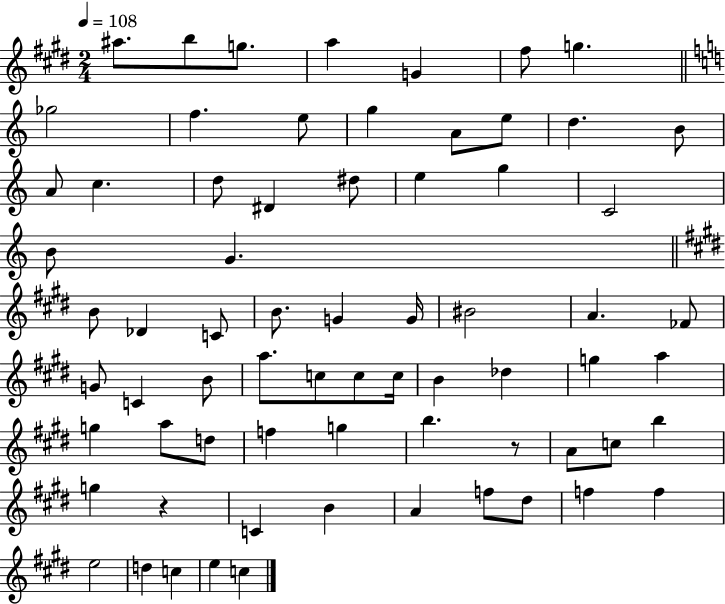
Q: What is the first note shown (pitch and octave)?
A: A#5